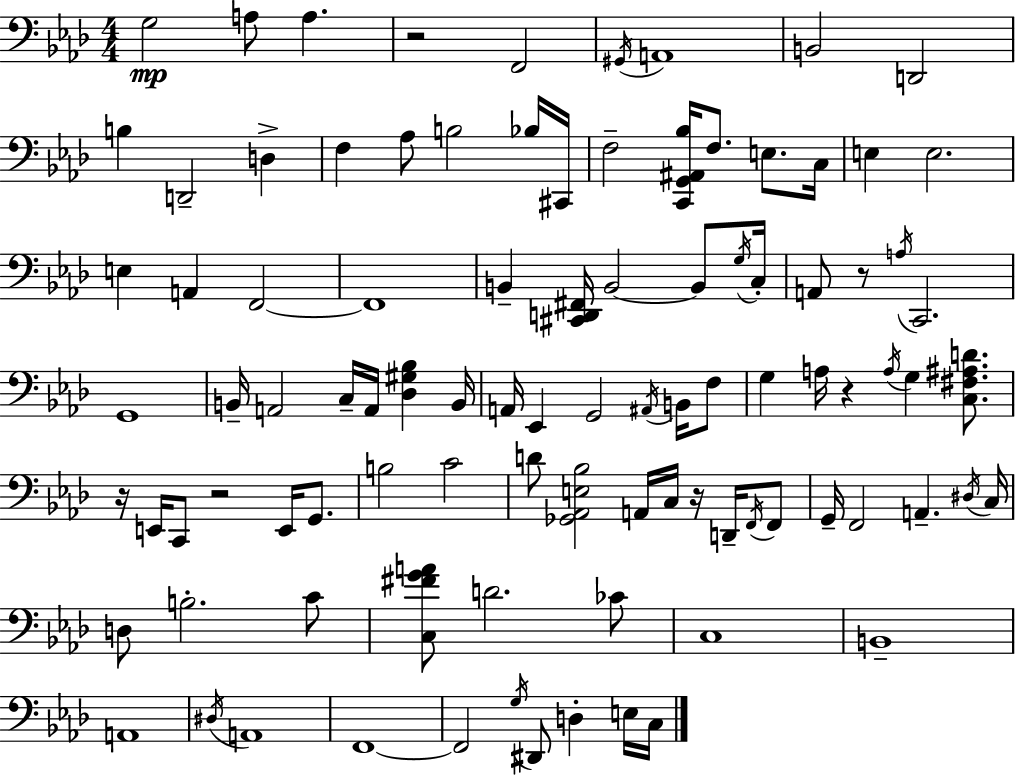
{
  \clef bass
  \numericTimeSignature
  \time 4/4
  \key aes \major
  g2\mp a8 a4. | r2 f,2 | \acciaccatura { gis,16 } a,1 | b,2 d,2 | \break b4 d,2-- d4-> | f4 aes8 b2 bes16 cis,16 | f2-- <c, g, ais, bes>16 f8. e8. c16 | e4 e2. | \break e4 a,4 f,2~ | f,1 | b,4-- <cis, d, fis,>16 b,2~ b,8 \acciaccatura { g16 } c16-. | a,8 r8 \acciaccatura { a16 } c,2. | \break g,1 | b,16-- a,2 c16-- a,16 <des gis bes>4 b,16 | a,16 ees,4 g,2 \acciaccatura { ais,16 } b,16 f8 | g4 a16 r4 \acciaccatura { a16 } g4 <c fis ais d'>8. | \break r16 e,16 c,8 r2 e,16 g,8. | b2 c'2 | d'8 <ges, aes, e bes>2 a,16 c16 r16 d,16-- \acciaccatura { f,16 } f,8 | g,16-- f,2 a,4.-- \acciaccatura { dis16 } c16 | \break d8 b2.-. c'8 | <c fis' g' a'>8 d'2. ces'8 | c1 | b,1-- | \break a,1 | \acciaccatura { dis16 } a,1 | f,1~ | f,2 \acciaccatura { g16 } dis,8 d4-. e16 c16 | \break \bar "|."
}